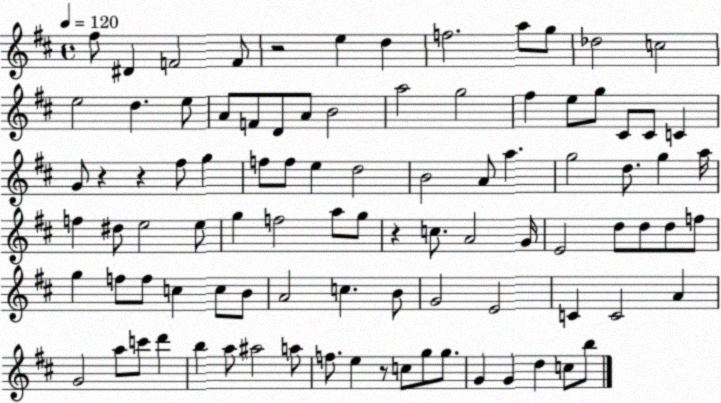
X:1
T:
M:C
L:1/8
Q:1/4=120
K:D
f ^D2 =F4 =F | z4 e2 d2 | =f6 a g | _d4 =c4 |
e4 d3 e | A =F D A B4 | a4 g4 | f2 e g C C =C2 |
G z2 z2 f g2 | =f =f e2 d4 | B4 A a3 | g4 d3/2 g2 a/2 |
=f2 ^d e4 e | g2 =f4 a g | z2 =c3/2 A4 G/2 | E4 d d d =f |
g2 =f =f =c2 =c B | A4 =c3 B | G4 E4 | =C2 =C4 A2 |
G4 a =c' d'2 | b2 a ^a4 =a | =f3/2 e2 z =c g g3/2 | G2 G2 d2 =c b |]